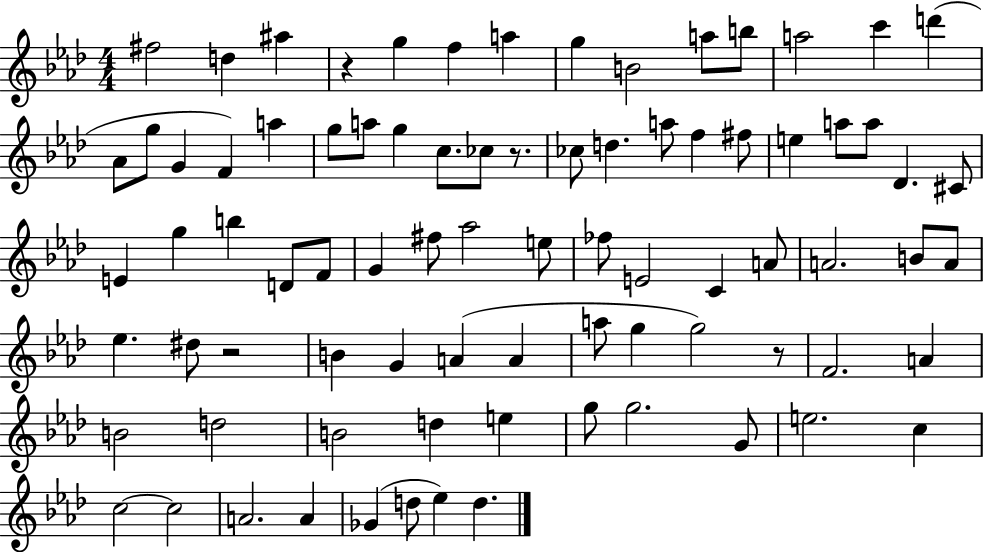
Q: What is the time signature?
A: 4/4